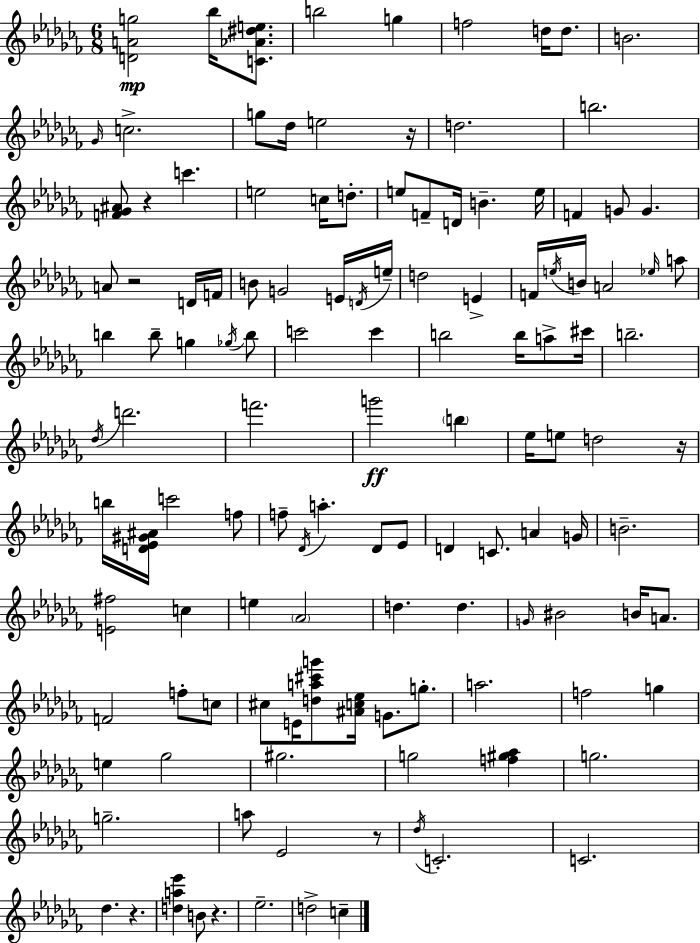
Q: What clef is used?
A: treble